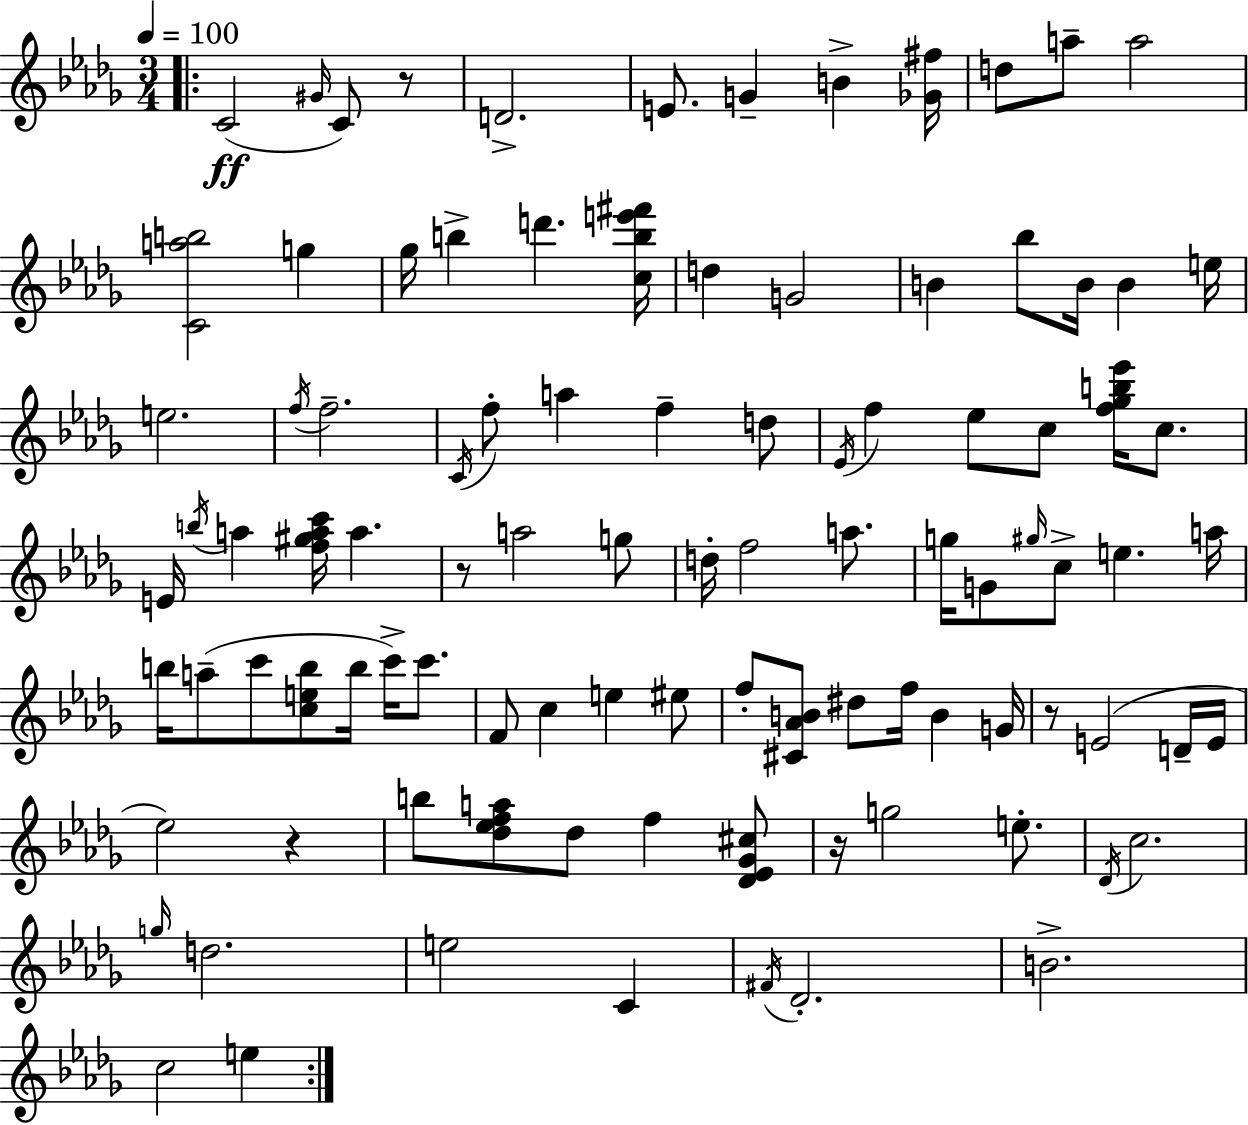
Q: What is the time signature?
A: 3/4